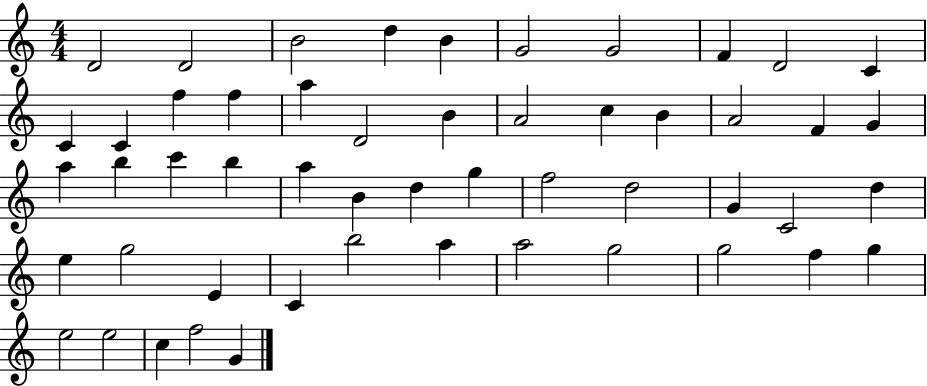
{
  \clef treble
  \numericTimeSignature
  \time 4/4
  \key c \major
  d'2 d'2 | b'2 d''4 b'4 | g'2 g'2 | f'4 d'2 c'4 | \break c'4 c'4 f''4 f''4 | a''4 d'2 b'4 | a'2 c''4 b'4 | a'2 f'4 g'4 | \break a''4 b''4 c'''4 b''4 | a''4 b'4 d''4 g''4 | f''2 d''2 | g'4 c'2 d''4 | \break e''4 g''2 e'4 | c'4 b''2 a''4 | a''2 g''2 | g''2 f''4 g''4 | \break e''2 e''2 | c''4 f''2 g'4 | \bar "|."
}